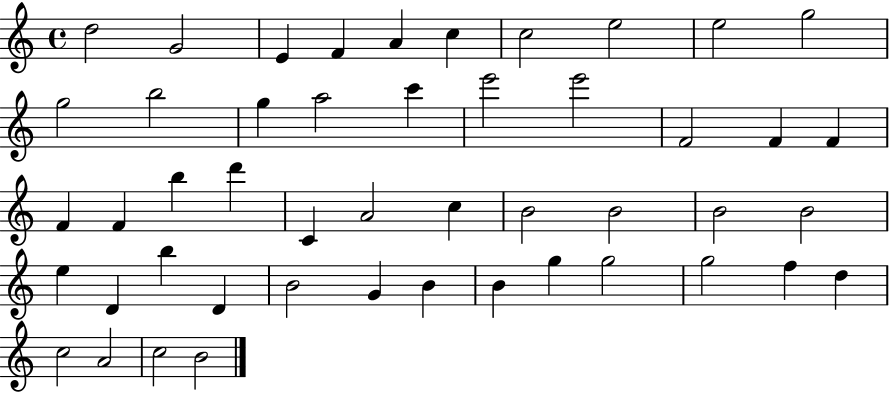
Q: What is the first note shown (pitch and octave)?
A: D5